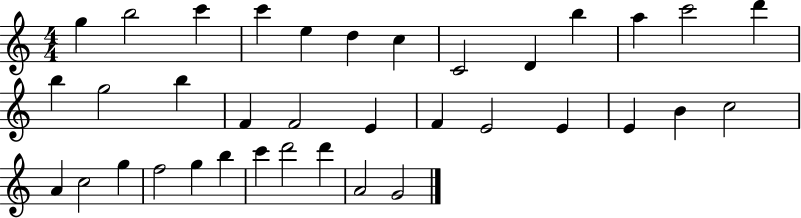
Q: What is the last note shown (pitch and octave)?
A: G4